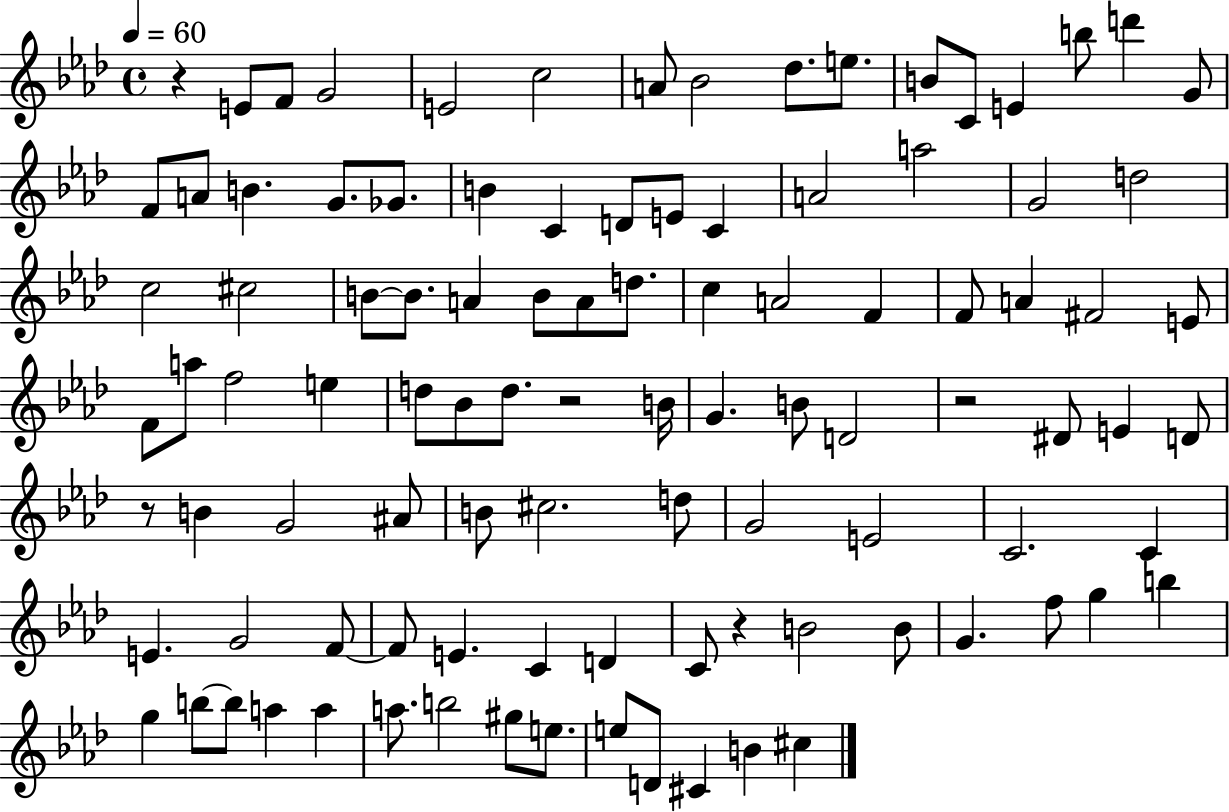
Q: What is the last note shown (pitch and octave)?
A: C#5